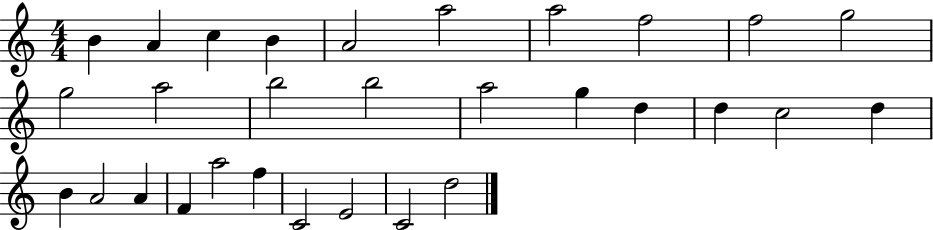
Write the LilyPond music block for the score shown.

{
  \clef treble
  \numericTimeSignature
  \time 4/4
  \key c \major
  b'4 a'4 c''4 b'4 | a'2 a''2 | a''2 f''2 | f''2 g''2 | \break g''2 a''2 | b''2 b''2 | a''2 g''4 d''4 | d''4 c''2 d''4 | \break b'4 a'2 a'4 | f'4 a''2 f''4 | c'2 e'2 | c'2 d''2 | \break \bar "|."
}